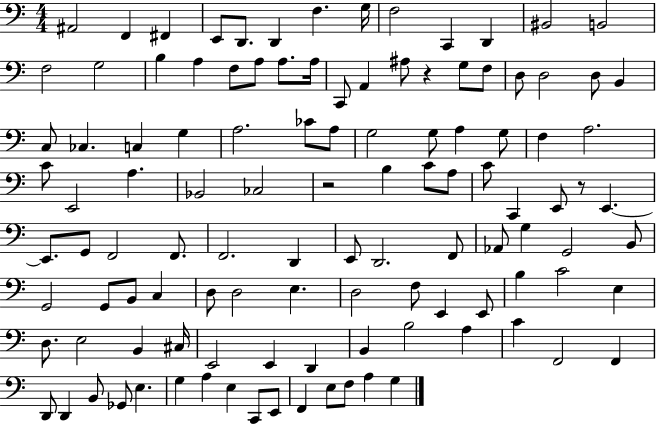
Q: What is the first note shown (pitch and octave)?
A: A#2